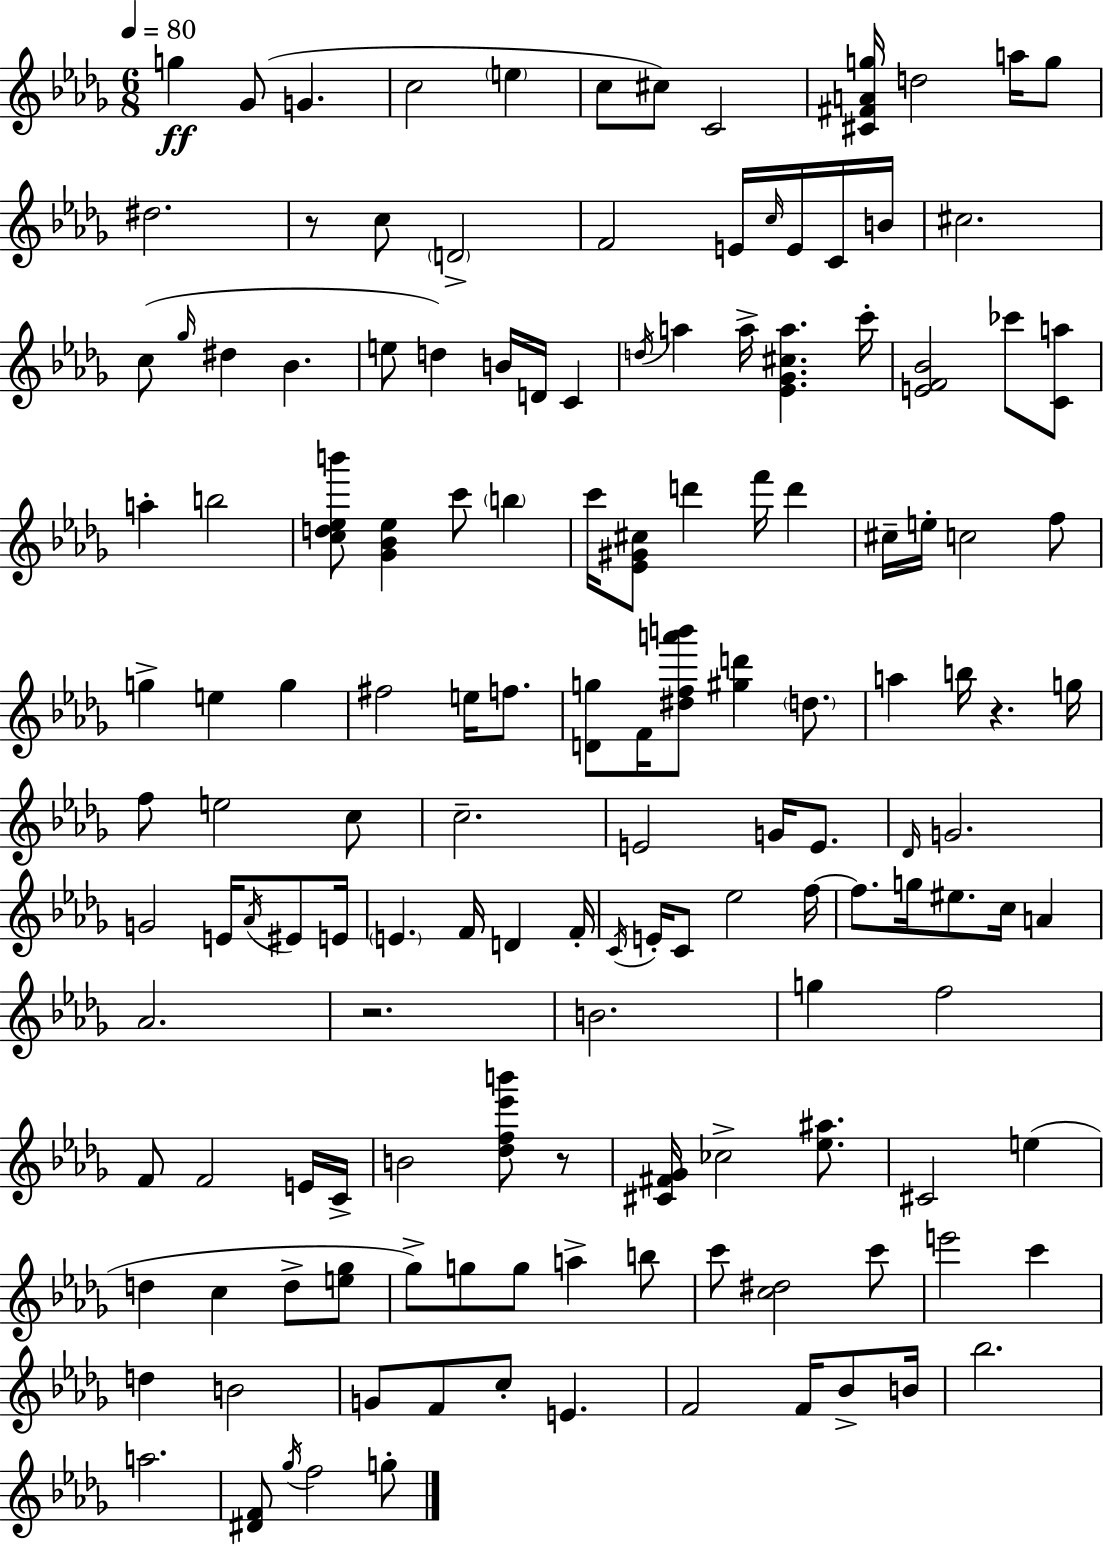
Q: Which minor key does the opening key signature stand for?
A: Bb minor